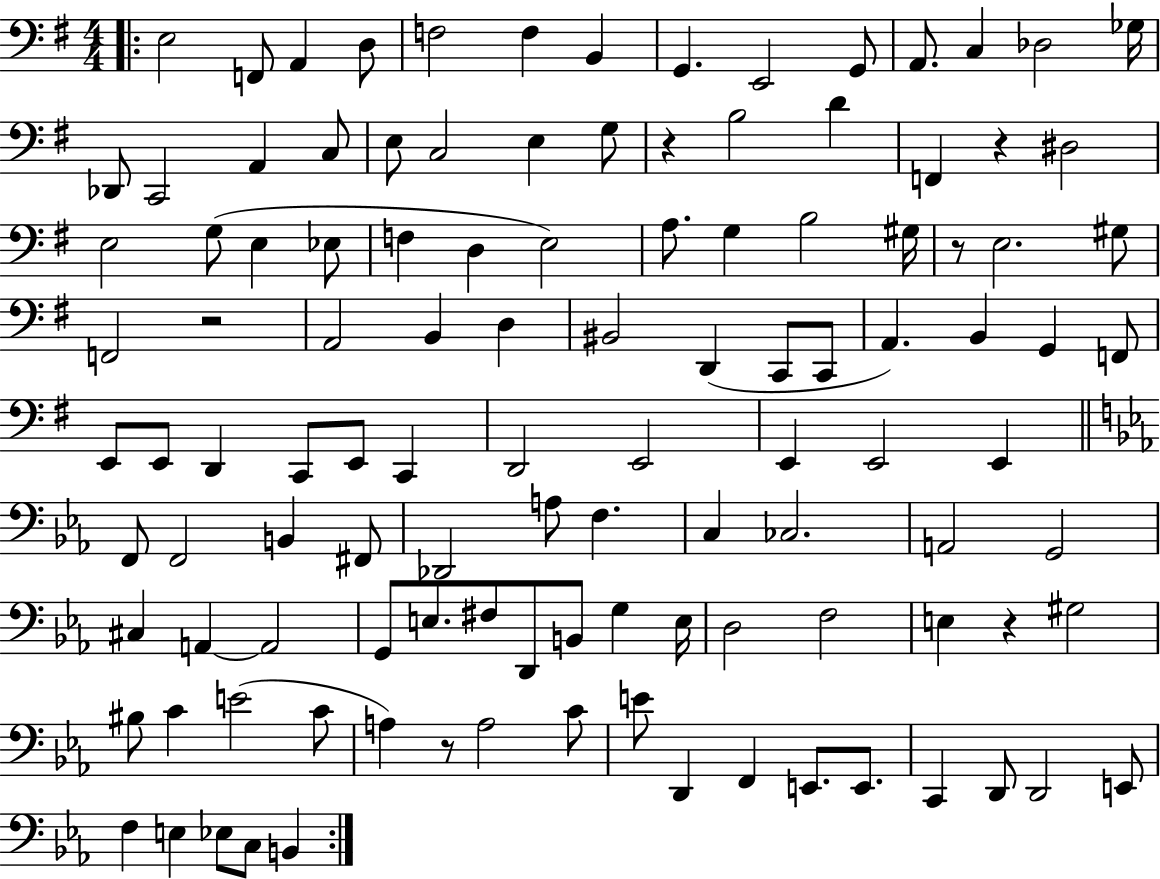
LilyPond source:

{
  \clef bass
  \numericTimeSignature
  \time 4/4
  \key g \major
  \repeat volta 2 { \bar ".|:" e2 f,8 a,4 d8 | f2 f4 b,4 | g,4. e,2 g,8 | a,8. c4 des2 ges16 | \break des,8 c,2 a,4 c8 | e8 c2 e4 g8 | r4 b2 d'4 | f,4 r4 dis2 | \break e2 g8( e4 ees8 | f4 d4 e2) | a8. g4 b2 gis16 | r8 e2. gis8 | \break f,2 r2 | a,2 b,4 d4 | bis,2 d,4( c,8 c,8 | a,4.) b,4 g,4 f,8 | \break e,8 e,8 d,4 c,8 e,8 c,4 | d,2 e,2 | e,4 e,2 e,4 | \bar "||" \break \key ees \major f,8 f,2 b,4 fis,8 | des,2 a8 f4. | c4 ces2. | a,2 g,2 | \break cis4 a,4~ a,2 | g,8 e8. fis8 d,8 b,8 g4 e16 | d2 f2 | e4 r4 gis2 | \break bis8 c'4 e'2( c'8 | a4) r8 a2 c'8 | e'8 d,4 f,4 e,8. e,8. | c,4 d,8 d,2 e,8 | \break f4 e4 ees8 c8 b,4 | }
}